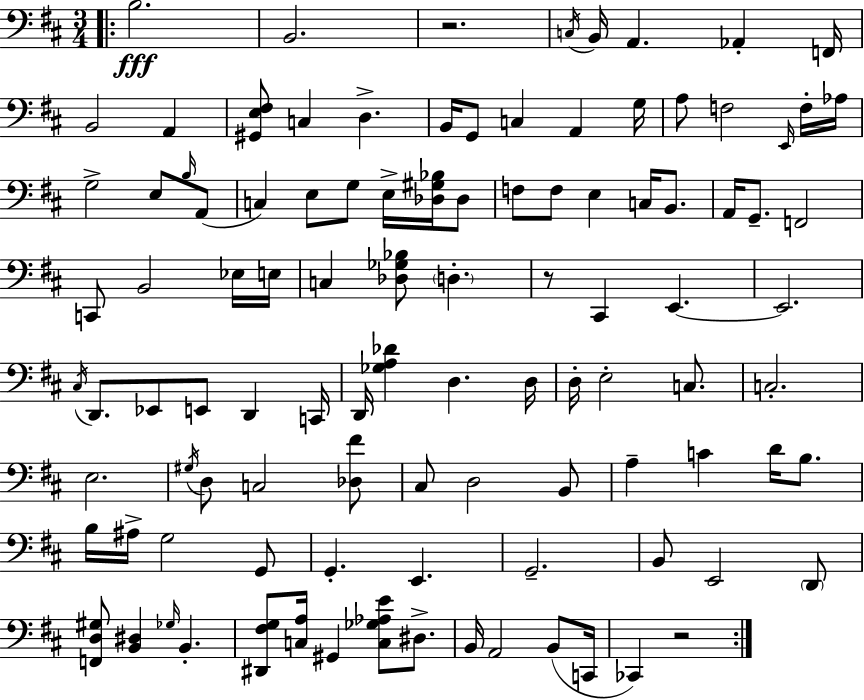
X:1
T:
M:3/4
L:1/8
K:D clef=bass
|: !fff!B,6 | B,,6 | z6 | {/=C,/2} B,,/2 A,,3 ._A,,2 =F,,/2 |
B,,4 A,,2 | [^G,,E,F,] =C,2 !accent!D,3 | B,,/2 G,, =C,2 A,,2 G,/2 | A, =F,4 {E,,/2} .=F,/2 _A,/2 |
!accent!G,4 E, {B,/2} (A,, | =C,2) E, G, !accent!E,/2 [_D,^G,_B,]/2 _D, | =F, =F, E,2 =C,/2 B,,3/2 | A,,/2 !tenuto!G,,3/2 =F,,4 |
=C,, B,,4 _E,/2 =E,/2 | =C,2 [_D,_G,_B,] .=D,3 | z C,,2 E,,3- | E,,6 |
{/C,/2} D,,3/2 _E,, =E,, D,,2 =C,,/2 | D,,/2 [_G,A,_D]2 =D,3 =D,/2 | .D,/2 .E,4 =C,3/2 | .=C,6 |
E,6 | {/^G,/2} D, =C,4 [_D,F] | C, D,4 B,, | !tenuto!A,2 =C2 D/2 B,3/2 |
B,/2 !accent!^A,/2 G,4 G,, | .G,,3 E,,3 | !tenuto!G,,6 | B,, E,,4 D,, |
[=F,,D,^G,] [B,,^D,]2 {_G,/2} .B,,3 | [^D,,F,G,] [=C,A,]/2 ^G,,2 [=C,_G,_A,E] !accent!^D,3/2 | B,,/2 A,,4 (B,, =C,,/2 | _C,,2) z4 :|